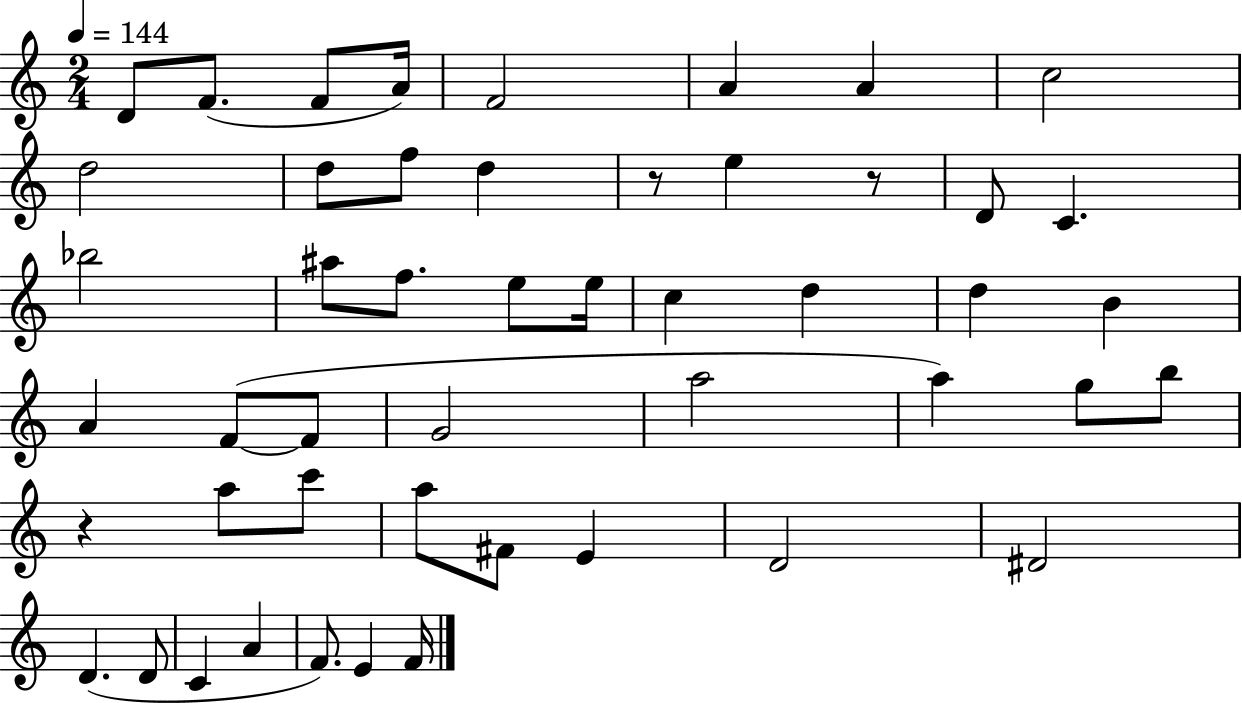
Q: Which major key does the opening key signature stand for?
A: C major